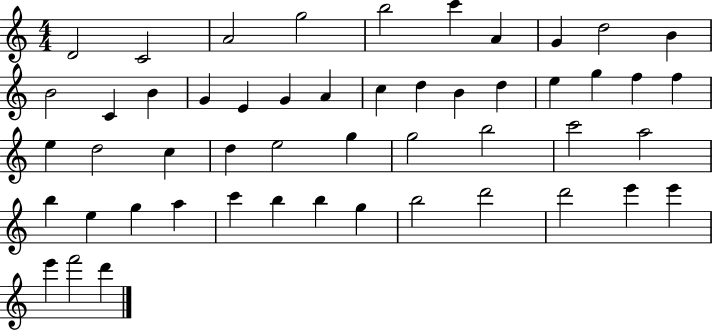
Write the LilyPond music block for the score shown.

{
  \clef treble
  \numericTimeSignature
  \time 4/4
  \key c \major
  d'2 c'2 | a'2 g''2 | b''2 c'''4 a'4 | g'4 d''2 b'4 | \break b'2 c'4 b'4 | g'4 e'4 g'4 a'4 | c''4 d''4 b'4 d''4 | e''4 g''4 f''4 f''4 | \break e''4 d''2 c''4 | d''4 e''2 g''4 | g''2 b''2 | c'''2 a''2 | \break b''4 e''4 g''4 a''4 | c'''4 b''4 b''4 g''4 | b''2 d'''2 | d'''2 e'''4 e'''4 | \break e'''4 f'''2 d'''4 | \bar "|."
}